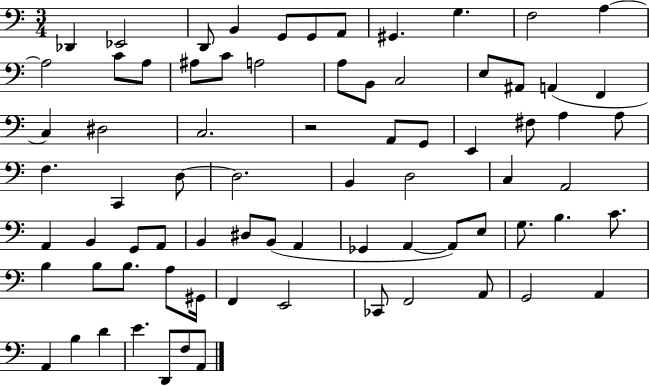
Db2/q Eb2/h D2/e B2/q G2/e G2/e A2/e G#2/q. G3/q. F3/h A3/q A3/h C4/e A3/e A#3/e C4/e A3/h A3/e B2/e C3/h E3/e A#2/e A2/q F2/q C3/q D#3/h C3/h. R/h A2/e G2/e E2/q F#3/e A3/q A3/e F3/q. C2/q D3/e D3/h. B2/q D3/h C3/q A2/h A2/q B2/q G2/e A2/e B2/q D#3/e B2/e A2/q Gb2/q A2/q A2/e E3/e G3/e. B3/q. C4/e. B3/q B3/e B3/e. A3/e G#2/s F2/q E2/h Cb2/e F2/h A2/e G2/h A2/q A2/q B3/q D4/q E4/q. D2/e F3/e A2/e